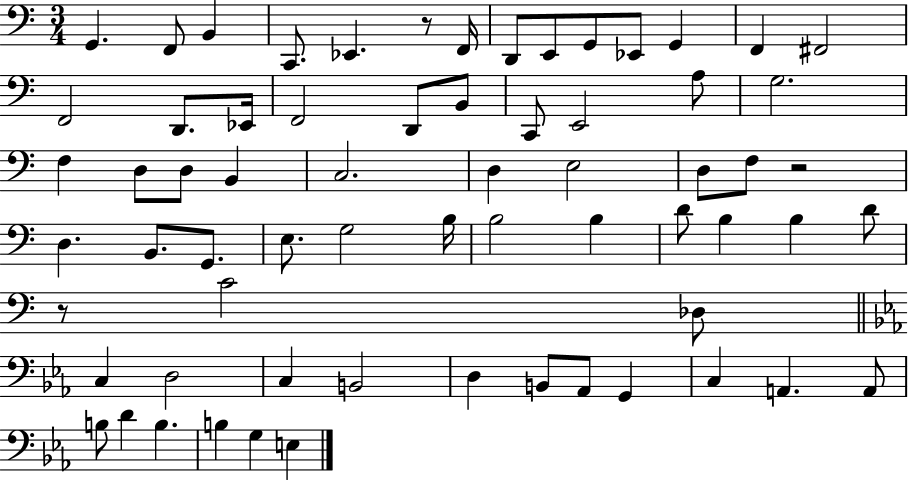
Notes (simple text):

G2/q. F2/e B2/q C2/e. Eb2/q. R/e F2/s D2/e E2/e G2/e Eb2/e G2/q F2/q F#2/h F2/h D2/e. Eb2/s F2/h D2/e B2/e C2/e E2/h A3/e G3/h. F3/q D3/e D3/e B2/q C3/h. D3/q E3/h D3/e F3/e R/h D3/q. B2/e. G2/e. E3/e. G3/h B3/s B3/h B3/q D4/e B3/q B3/q D4/e R/e C4/h Db3/e C3/q D3/h C3/q B2/h D3/q B2/e Ab2/e G2/q C3/q A2/q. A2/e B3/e D4/q B3/q. B3/q G3/q E3/q